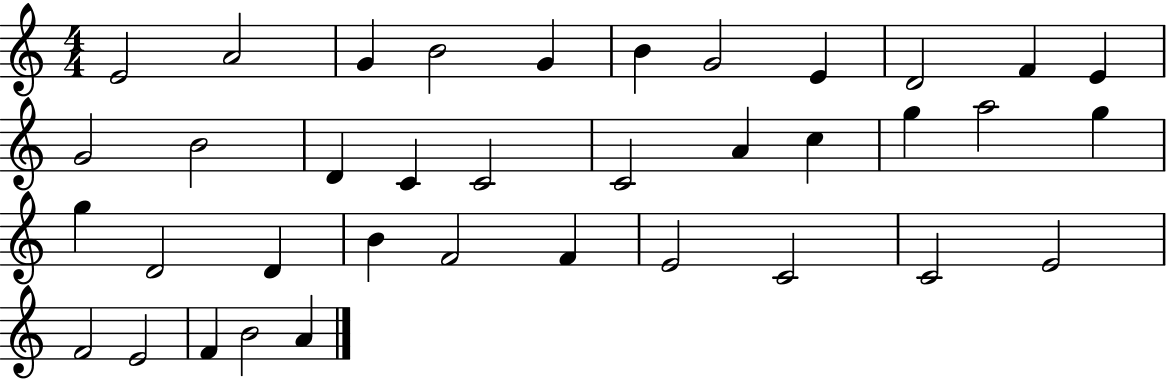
E4/h A4/h G4/q B4/h G4/q B4/q G4/h E4/q D4/h F4/q E4/q G4/h B4/h D4/q C4/q C4/h C4/h A4/q C5/q G5/q A5/h G5/q G5/q D4/h D4/q B4/q F4/h F4/q E4/h C4/h C4/h E4/h F4/h E4/h F4/q B4/h A4/q